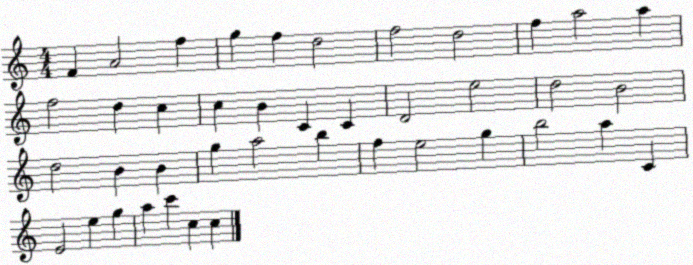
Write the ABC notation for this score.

X:1
T:
M:4/4
L:1/8
K:C
F2 A4 f2 | g2 f2 d4 | f4 d4 | f2 a4 a2 |
f4 d2 c2 | c2 B2 C2 C2 | D4 e4 | d4 B4 |
d4 B2 B2 | g2 a4 b2 | f2 e4 g2 | b4 a2 C2 |
E4 e2 g2 | a2 c'2 c2 c2 |]